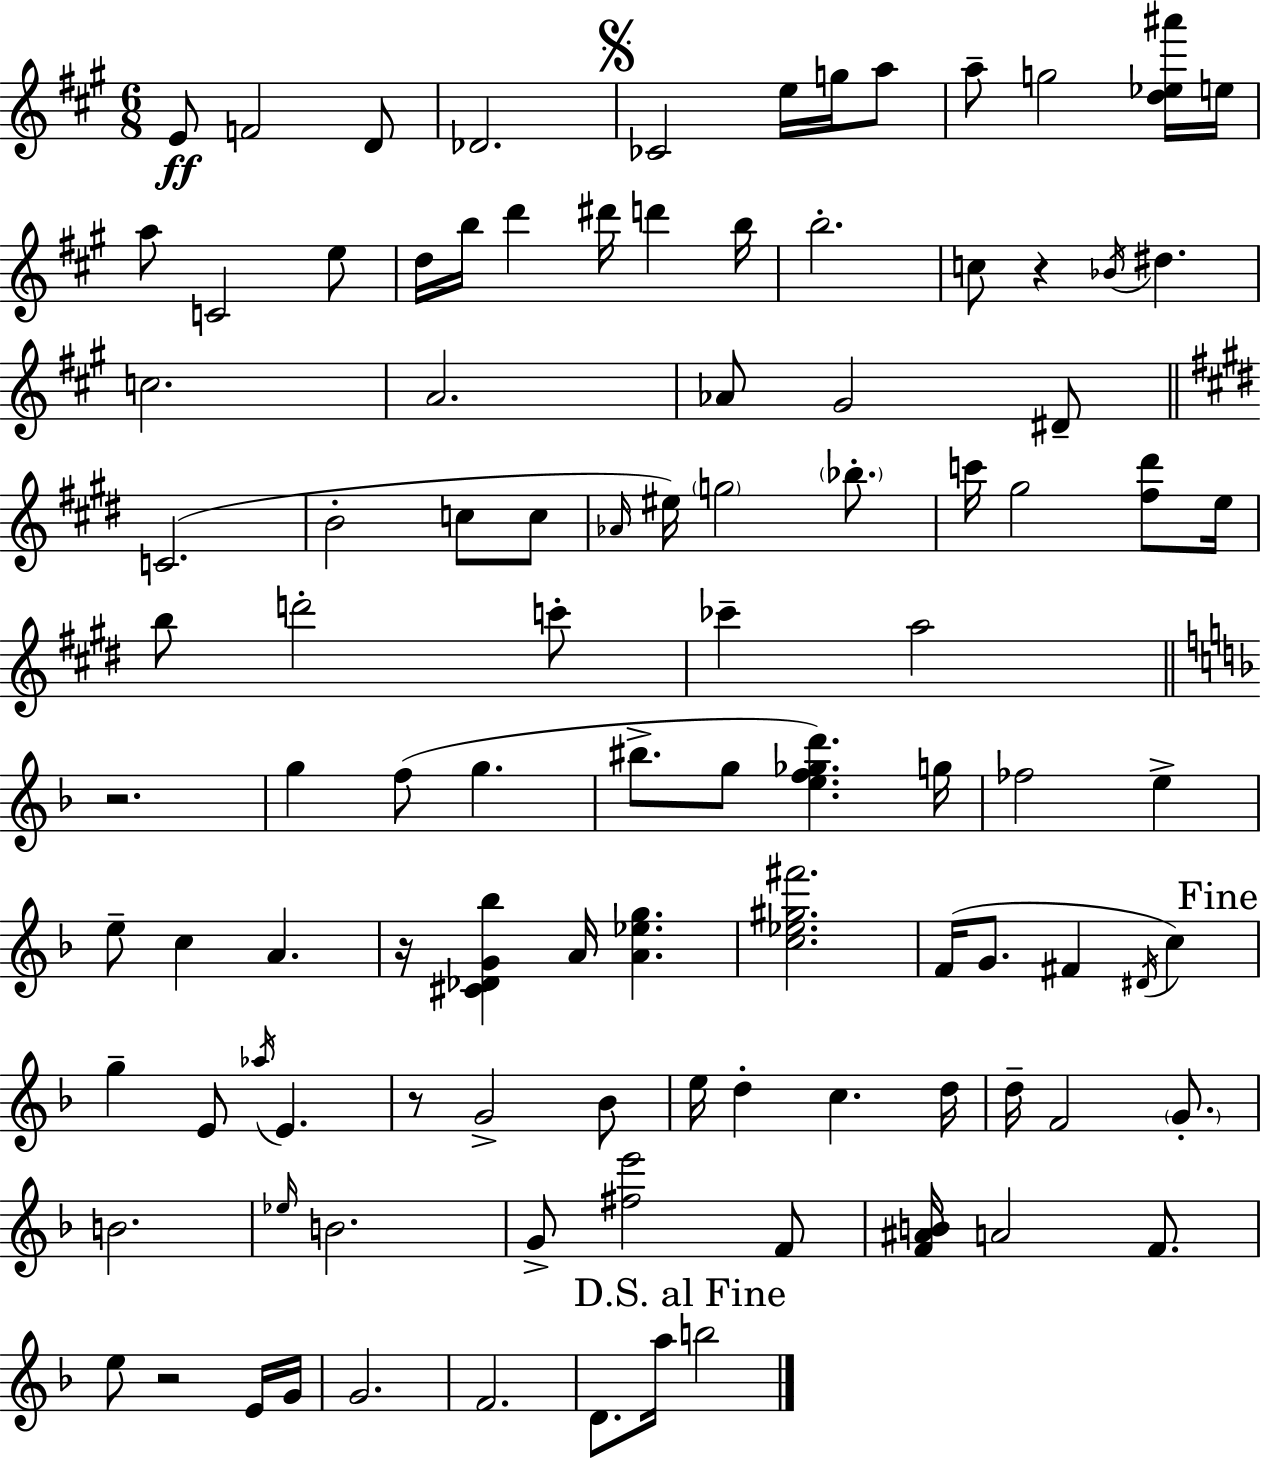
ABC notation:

X:1
T:
M:6/8
L:1/8
K:A
!ff!E =F4 D | _D6 !segno!| _C4 e/2 =g/2 a | !tenuto!a =g4 [d_e^a']/2 =e/2 |
a =C4 e | d/2 b/2 d'2 ^d'/2 =d'2 b/2 | .b6 | =c z2 {/_B/2} ^d3 |
=c6 | A6 | _A G4 !tenuto!^D ||
K:E
(=C6 | .B4 =c =c | {_A/2} ^e/2) =g4 ._b3/2 | =c'/2 g4 [fd'] e/2 |
b .=d'4 .=c' | !tenuto!_c'2 a4 ||
K:F
z6 | g2 (f g3 | !accent!^b3/2 g [ef_gd']3) =g/2 | _f4 !accent!e2 |
!tenuto!e c2 A3 | z/2 [^C_DGb]2 A/2 [A_eg]3 | [c_e^g^f']6 | (F/2 G3/2 ^F2 {/^D/2} c2) "^Fine"|
!tenuto!g2 E {/_a/2} E3 | z !accent!G4 B | e/2 .d2 c3 d/2 | !tenuto!d/2 F4 .G3/2 |
=B6 | {_e/2} =B6 | !accent!G [^fe']4 =F | [F^A=B]/2 =A4 F3/2 |
e z4 E/2 G/2 | G6 | F6 | D3/2 a/2 =b4 "^D.S. al Fine"|]